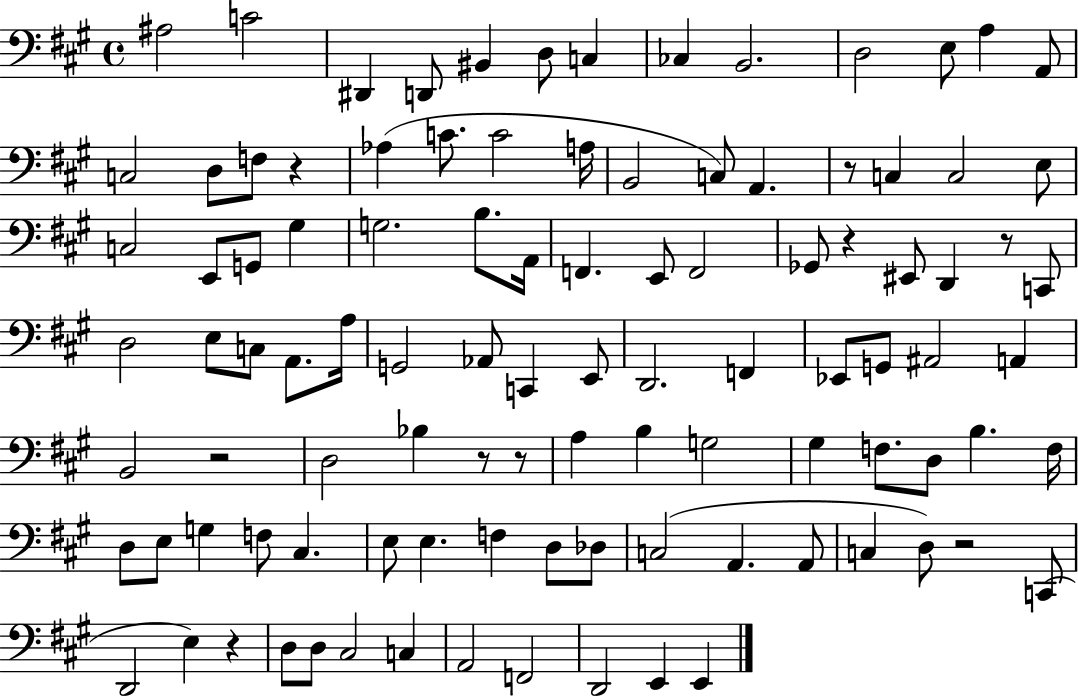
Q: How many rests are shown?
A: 9